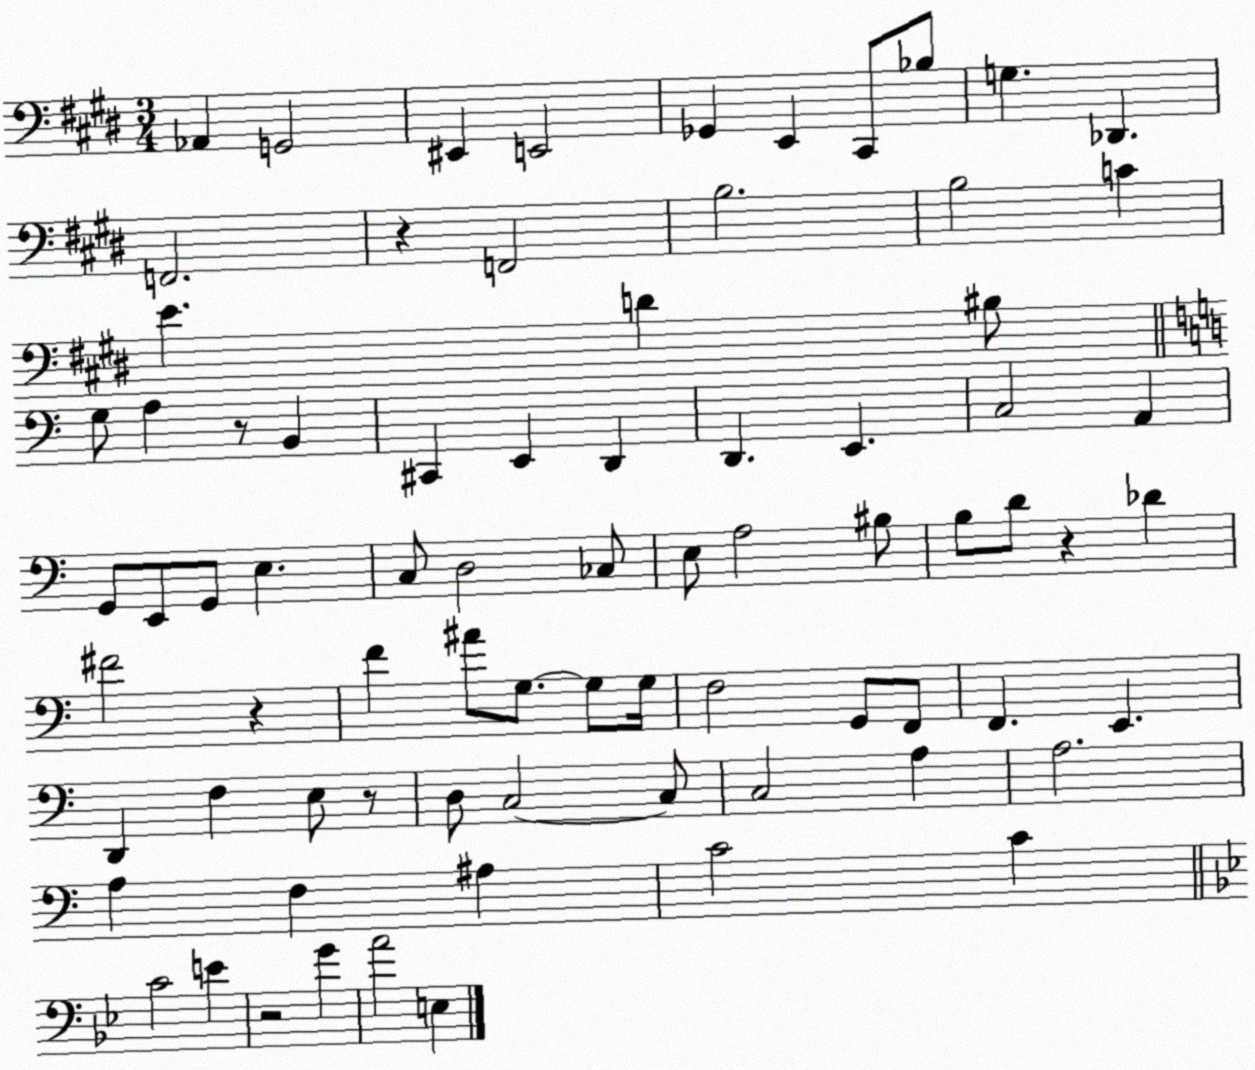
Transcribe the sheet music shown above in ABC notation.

X:1
T:
M:3/4
L:1/8
K:E clef=bass
_A,,2 =G,,4 | ^E,,2 =E,,4 | _G,,2 E,,2 C,, _B, | =G,3 _D,,3 |
=F,,6 | z2 =F,,4 | B,6 | B,4 =C2 |
E3 =D2 ^B, ||
K:C clef=bass
G, A,2 z B,,2 | ^C,,2 E,,2 D,,2 | D,,3 E,,3 | C,4 A,,2 |
G,, E,, G,, E,3 | C, D,4 _C, | E, A,4 ^B, | B, D z2 _D2 |
^F4 z2 | F2 ^A G,3/2- G, G,/2 | F,4 G,, F,, | F,,3 E,,3 |
D,,2 F,2 E, z | D, C,4- C, | C,4 A,2 | A,6 |
A,2 F,2 ^A,2 | C4 C2 ||
K:Gm clef=bass
C4 =E2 | z4 G2 | A4 =E,2 |]